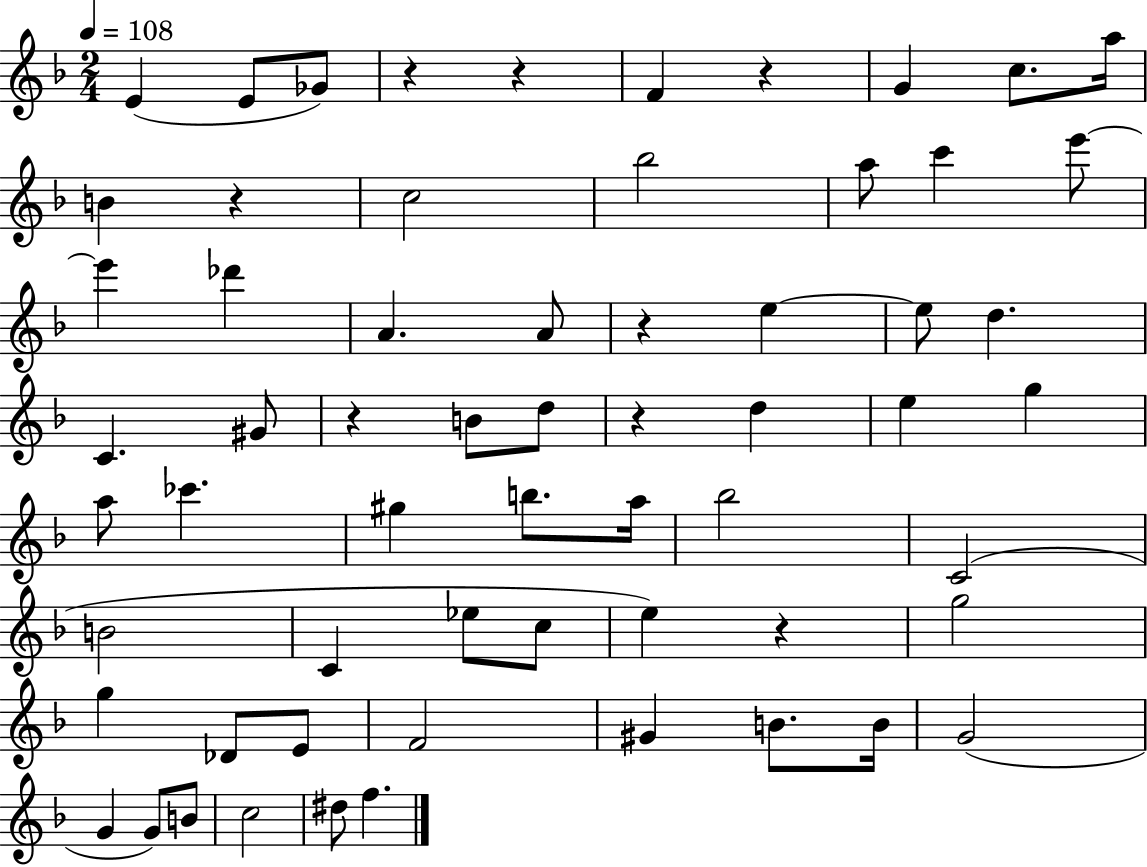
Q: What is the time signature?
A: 2/4